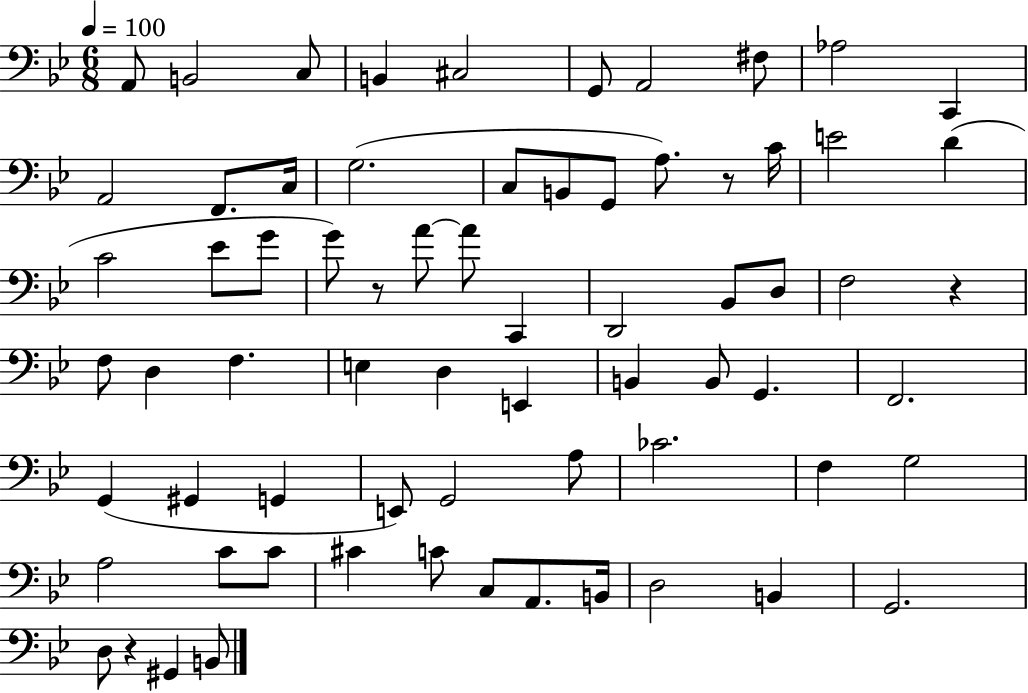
A2/e B2/h C3/e B2/q C#3/h G2/e A2/h F#3/e Ab3/h C2/q A2/h F2/e. C3/s G3/h. C3/e B2/e G2/e A3/e. R/e C4/s E4/h D4/q C4/h Eb4/e G4/e G4/e R/e A4/e A4/e C2/q D2/h Bb2/e D3/e F3/h R/q F3/e D3/q F3/q. E3/q D3/q E2/q B2/q B2/e G2/q. F2/h. G2/q G#2/q G2/q E2/e G2/h A3/e Cb4/h. F3/q G3/h A3/h C4/e C4/e C#4/q C4/e C3/e A2/e. B2/s D3/h B2/q G2/h. D3/e R/q G#2/q B2/e